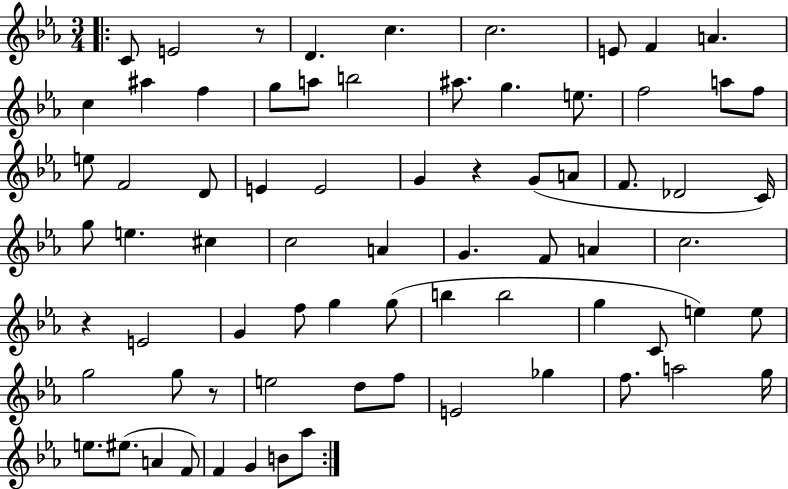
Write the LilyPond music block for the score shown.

{
  \clef treble
  \numericTimeSignature
  \time 3/4
  \key ees \major
  \repeat volta 2 { \bar ".|:" c'8 e'2 r8 | d'4. c''4. | c''2. | e'8 f'4 a'4. | \break c''4 ais''4 f''4 | g''8 a''8 b''2 | ais''8. g''4. e''8. | f''2 a''8 f''8 | \break e''8 f'2 d'8 | e'4 e'2 | g'4 r4 g'8( a'8 | f'8. des'2 c'16) | \break g''8 e''4. cis''4 | c''2 a'4 | g'4. f'8 a'4 | c''2. | \break r4 e'2 | g'4 f''8 g''4 g''8( | b''4 b''2 | g''4 c'8 e''4) e''8 | \break g''2 g''8 r8 | e''2 d''8 f''8 | e'2 ges''4 | f''8. a''2 g''16 | \break e''8. eis''8.( a'4 f'8) | f'4 g'4 b'8 aes''8 | }
}